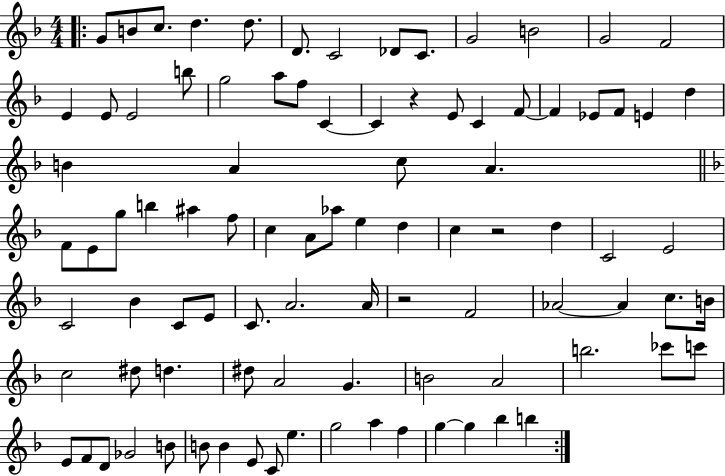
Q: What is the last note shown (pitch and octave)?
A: B5